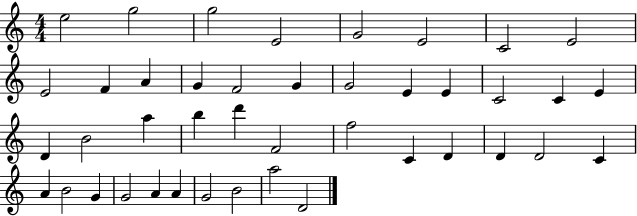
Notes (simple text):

E5/h G5/h G5/h E4/h G4/h E4/h C4/h E4/h E4/h F4/q A4/q G4/q F4/h G4/q G4/h E4/q E4/q C4/h C4/q E4/q D4/q B4/h A5/q B5/q D6/q F4/h F5/h C4/q D4/q D4/q D4/h C4/q A4/q B4/h G4/q G4/h A4/q A4/q G4/h B4/h A5/h D4/h